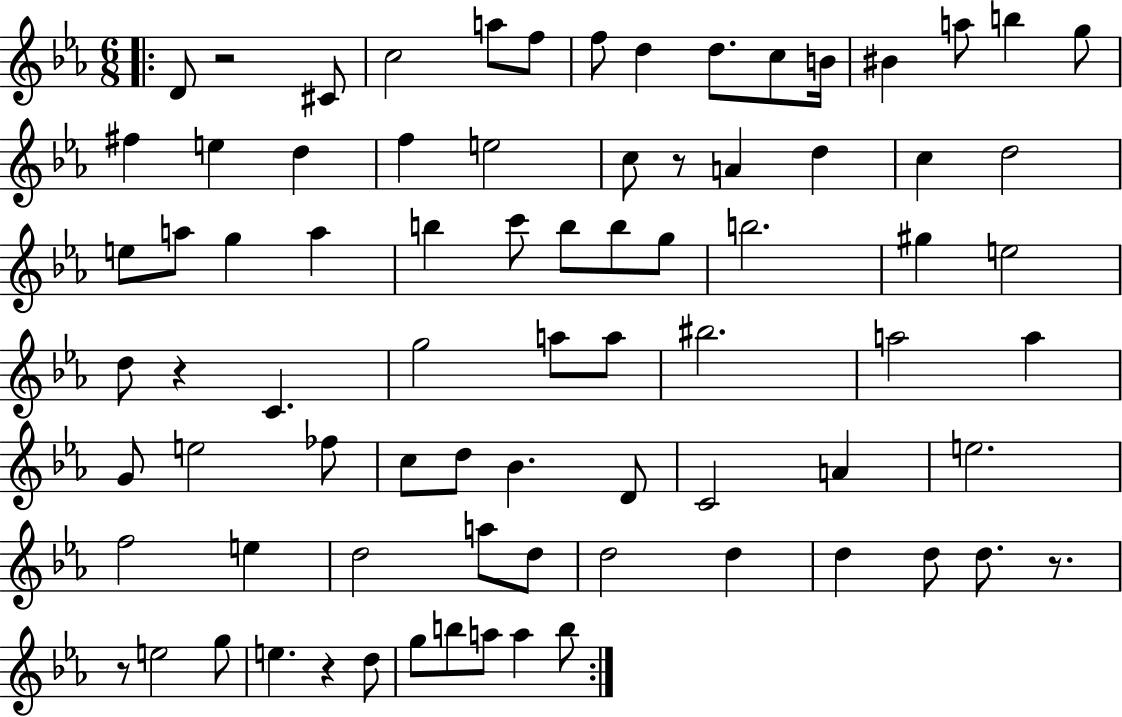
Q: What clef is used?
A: treble